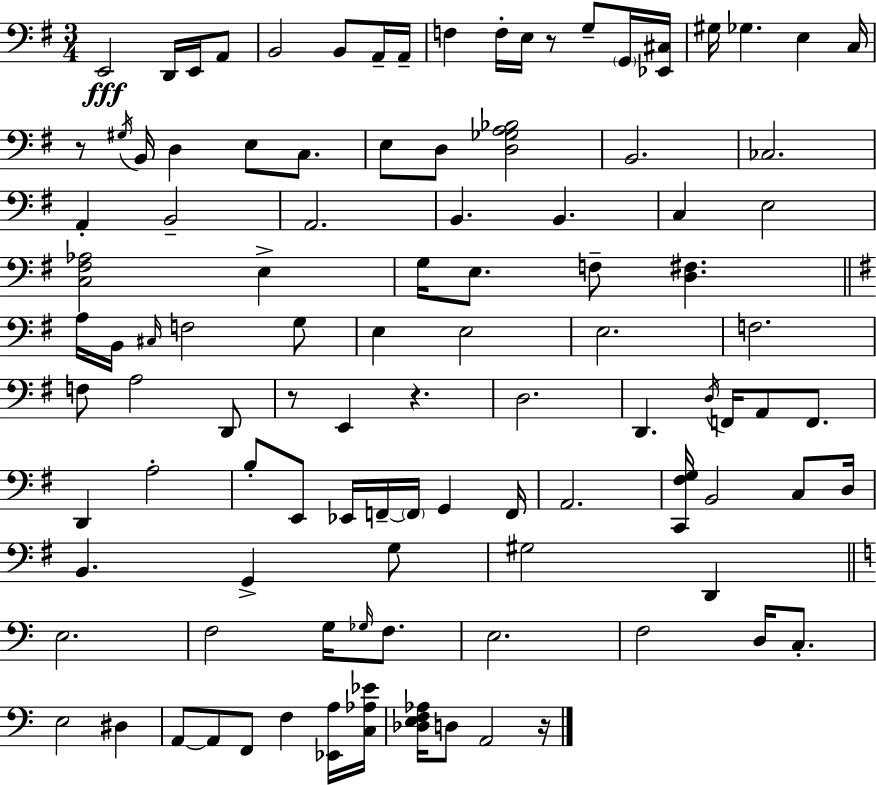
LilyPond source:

{
  \clef bass
  \numericTimeSignature
  \time 3/4
  \key g \major
  e,2\fff d,16 e,16 a,8 | b,2 b,8 a,16-- a,16-- | f4 f16-. e16 r8 g8-- \parenthesize g,16 <ees, cis>16 | gis16 ges4. e4 c16 | \break r8 \acciaccatura { gis16 } b,16 d4 e8 c8. | e8 d8 <d ges a bes>2 | b,2. | ces2. | \break a,4-. b,2-- | a,2. | b,4. b,4. | c4 e2 | \break <c fis aes>2 e4-> | g16 e8. f8-- <d fis>4. | \bar "||" \break \key g \major a16 b,16 \grace { cis16 } f2 g8 | e4 e2 | e2. | f2. | \break f8 a2 d,8 | r8 e,4 r4. | d2. | d,4. \acciaccatura { d16 } f,16 a,8 f,8. | \break d,4 a2-. | b8-. e,8 ees,16 f,16--~ \parenthesize f,16 g,4 f,16 | a,2. | <c, fis g>16 b,2 c8 d16 | \break b,4. g,4-> g8 | gis2 d,4 | \bar "||" \break \key c \major e2. | f2 g16 \grace { ges16 } f8. | e2. | f2 d16 c8.-. | \break e2 dis4 | a,8~ a,8 f,8 f4 <ees, a>16 <c aes ees'>16 | <des e f aes>16 d8 a,2 r16 | \bar "|."
}